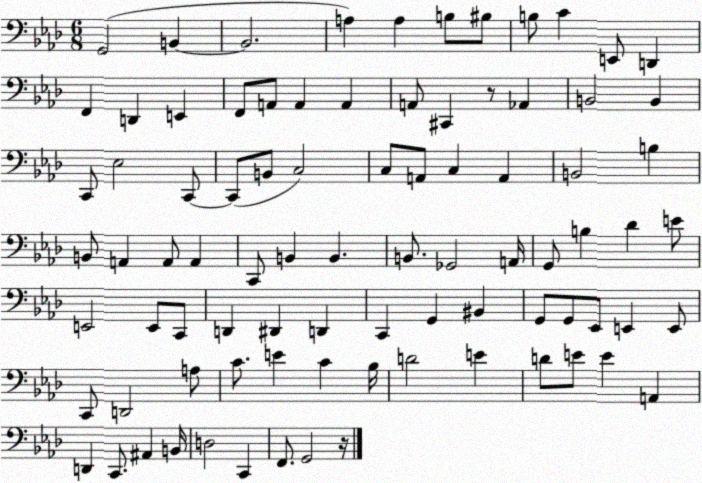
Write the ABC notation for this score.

X:1
T:
M:6/8
L:1/8
K:Ab clef=bass
(G,,4 =B,,2- | =B,,6 | =A,2) =A,2 =B, ^B, | =B, C2 =E,, =D,,2 |
F,,2 =D,,2 =E,,2 | F,, =A,, =A,,2 =A,,2 | =A,, ^C,,2 z _A,,2 | =B,,4 =B,,2 |
C,, E,4 C,,- | (C,, =B,, C,4) | C, =A,, C,2 =A,,2 | =B,,4 =B,2 |
=B,, =A,,2 =A,, =A,,2 | C,, =B,,2 =B,,3 | =B,,3/2 _G,,4 =A,,/2 | G,, =B,2 D2 =E |
=E,,4 =E,, C,, | =D,,2 ^D,,2 =D,,2 | C,,2 G,,2 ^B,,2 | G,, G,, E,, =E,,2 =E,, |
C,, =D,,4 =A, | C3/2 =E2 C2 B,/2 | =D4 =E2 | =D =E =E2 =A,,2 |
=D,,2 C,,3/2 ^A,,2 =B,,/2 | =D,4 C,,2 | F,,3/2 G,,4 z/2 |]